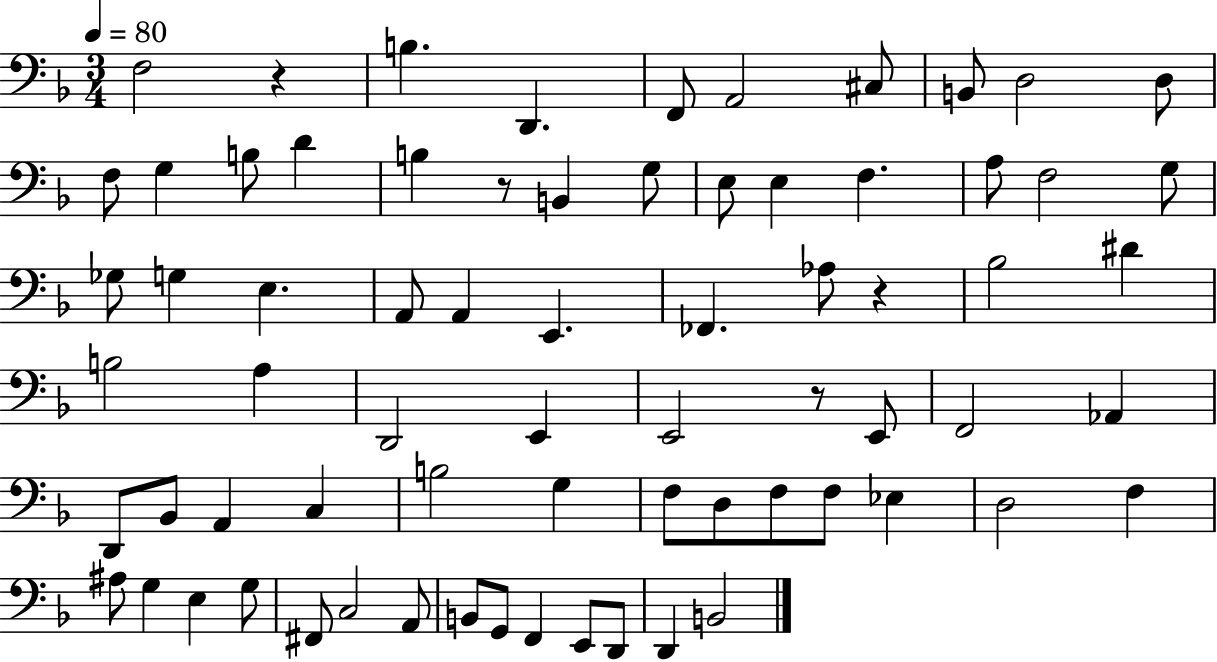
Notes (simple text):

F3/h R/q B3/q. D2/q. F2/e A2/h C#3/e B2/e D3/h D3/e F3/e G3/q B3/e D4/q B3/q R/e B2/q G3/e E3/e E3/q F3/q. A3/e F3/h G3/e Gb3/e G3/q E3/q. A2/e A2/q E2/q. Fb2/q. Ab3/e R/q Bb3/h D#4/q B3/h A3/q D2/h E2/q E2/h R/e E2/e F2/h Ab2/q D2/e Bb2/e A2/q C3/q B3/h G3/q F3/e D3/e F3/e F3/e Eb3/q D3/h F3/q A#3/e G3/q E3/q G3/e F#2/e C3/h A2/e B2/e G2/e F2/q E2/e D2/e D2/q B2/h